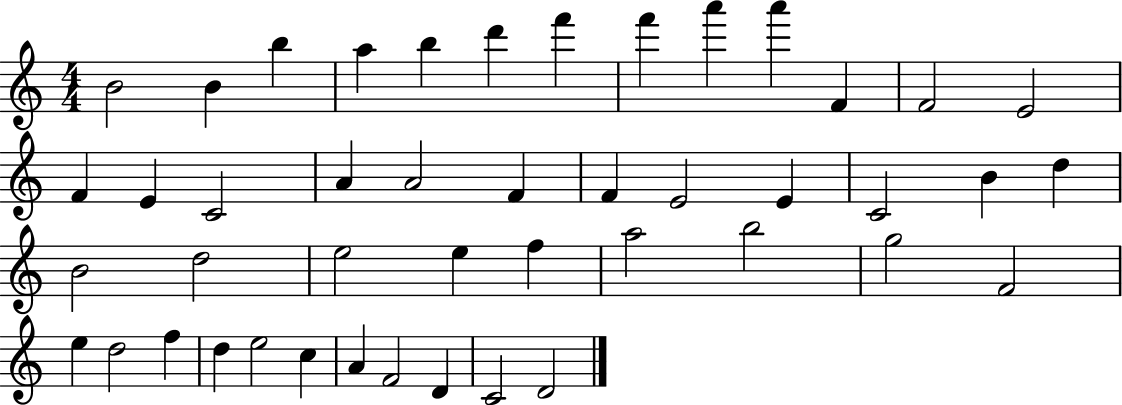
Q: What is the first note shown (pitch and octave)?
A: B4